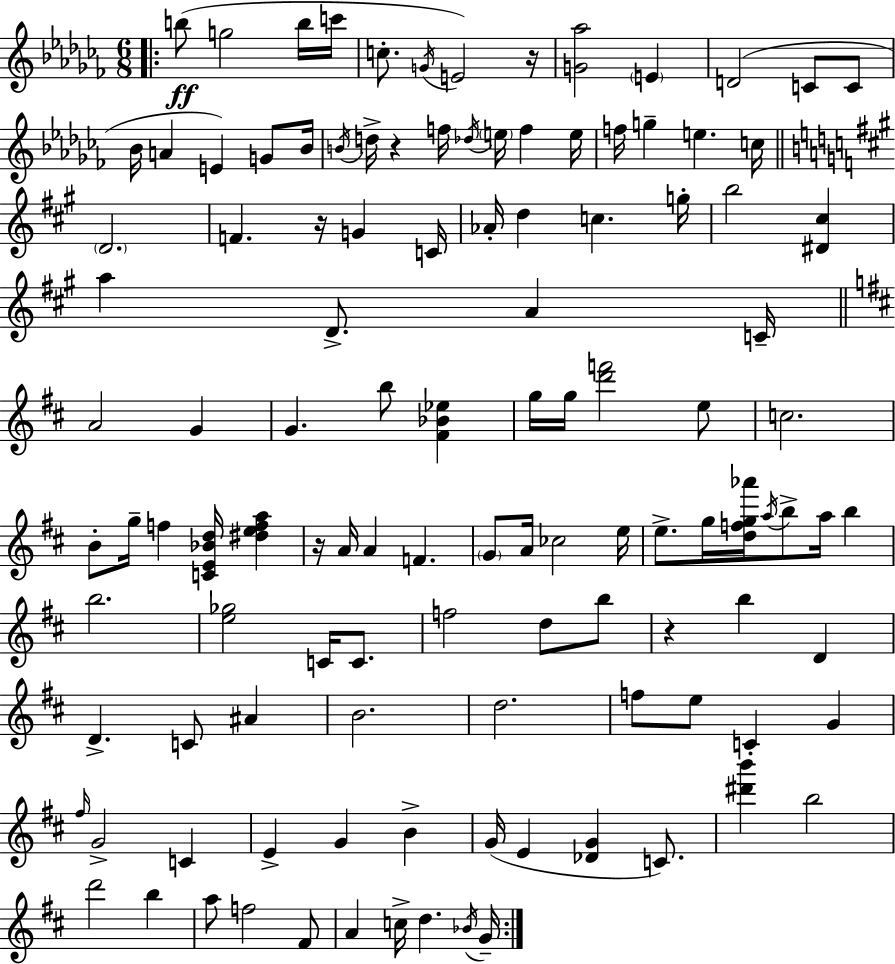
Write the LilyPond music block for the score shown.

{
  \clef treble
  \numericTimeSignature
  \time 6/8
  \key aes \minor
  \repeat volta 2 { \bar ".|:" b''8(\ff g''2 b''16 c'''16 | c''8.-. \acciaccatura { g'16 }) e'2 r16 | <g' aes''>2 \parenthesize e'4 | d'2( c'8 c'8 | \break bes'16 a'4 e'4) g'8 bes'16 | \acciaccatura { b'16 } d''16-> r4 f''16 \acciaccatura { des''16 } \parenthesize e''16 f''4 e''16 | f''16 g''4-- e''4. c''16 | \bar "||" \break \key a \major \parenthesize d'2. | f'4. r16 g'4 c'16 | aes'16-. d''4 c''4. g''16-. | b''2 <dis' cis''>4 | \break a''4 d'8.-> a'4 c'16-- | \bar "||" \break \key d \major a'2 g'4 | g'4. b''8 <fis' bes' ees''>4 | g''16 g''16 <d''' f'''>2 e''8 | c''2. | \break b'8-. g''16-- f''4 <c' e' bes' d''>16 <dis'' e'' f'' a''>4 | r16 a'16 a'4 f'4. | \parenthesize g'8 a'16 ces''2 e''16 | e''8.-> g''16 <d'' f'' g'' aes'''>16 \acciaccatura { a''16 } b''8-> a''16 b''4 | \break b''2. | <e'' ges''>2 c'16 c'8. | f''2 d''8 b''8 | r4 b''4 d'4 | \break d'4.-> c'8 ais'4 | b'2. | d''2. | f''8 e''8 c'4-. g'4 | \break \grace { fis''16 } g'2-> c'4 | e'4-> g'4 b'4-> | g'16( e'4 <des' g'>4 c'8.) | <dis''' b'''>4 b''2 | \break d'''2 b''4 | a''8 f''2 fis'8 | a'4 c''16-> d''4. \acciaccatura { bes'16 } g'16-- | }
}